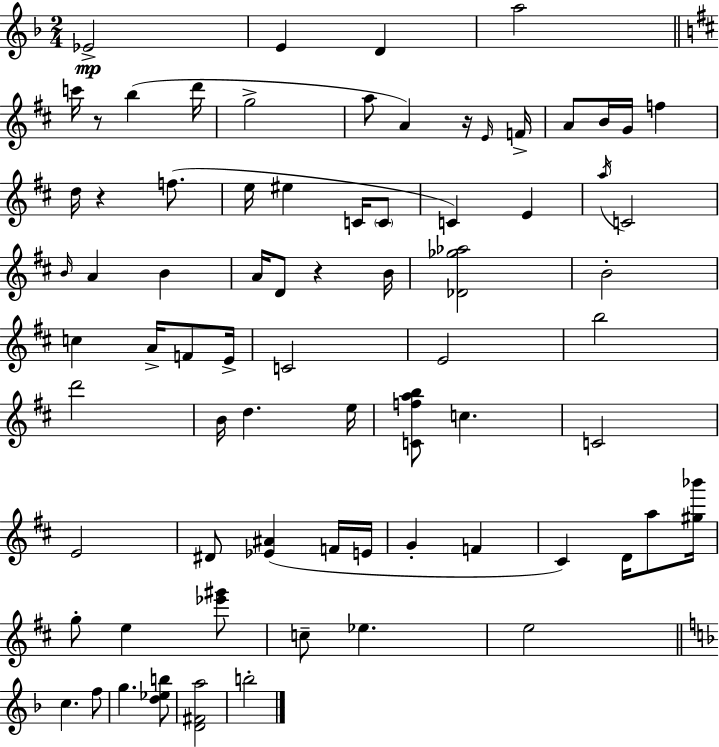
Eb4/h E4/q D4/q A5/h C6/s R/e B5/q D6/s G5/h A5/e A4/q R/s {E4/s} F4/s A4/e B4/s G4/s F5/q D5/s R/q F5/e. E5/s E#5/q C4/s C4/e C4/q E4/q {A5/s} C4/h {B4/s} A4/q B4/q A4/s D4/e R/q B4/s [Db4,Gb5,Ab5]/h B4/h C5/q A4/s F4/e E4/s C4/h E4/h B5/h D6/h B4/s D5/q. E5/s [C4,F5,A5,B5]/e C5/q. C4/h E4/h D#4/e [Eb4,A#4]/q F4/s E4/s G4/q F4/q C#4/q D4/s A5/e [G#5,Bb6]/s G5/e E5/q [Eb6,G#6]/e C5/e Eb5/q. E5/h C5/q. F5/e G5/q. [D5,Eb5,B5]/e [D4,F#4,A5]/h B5/h